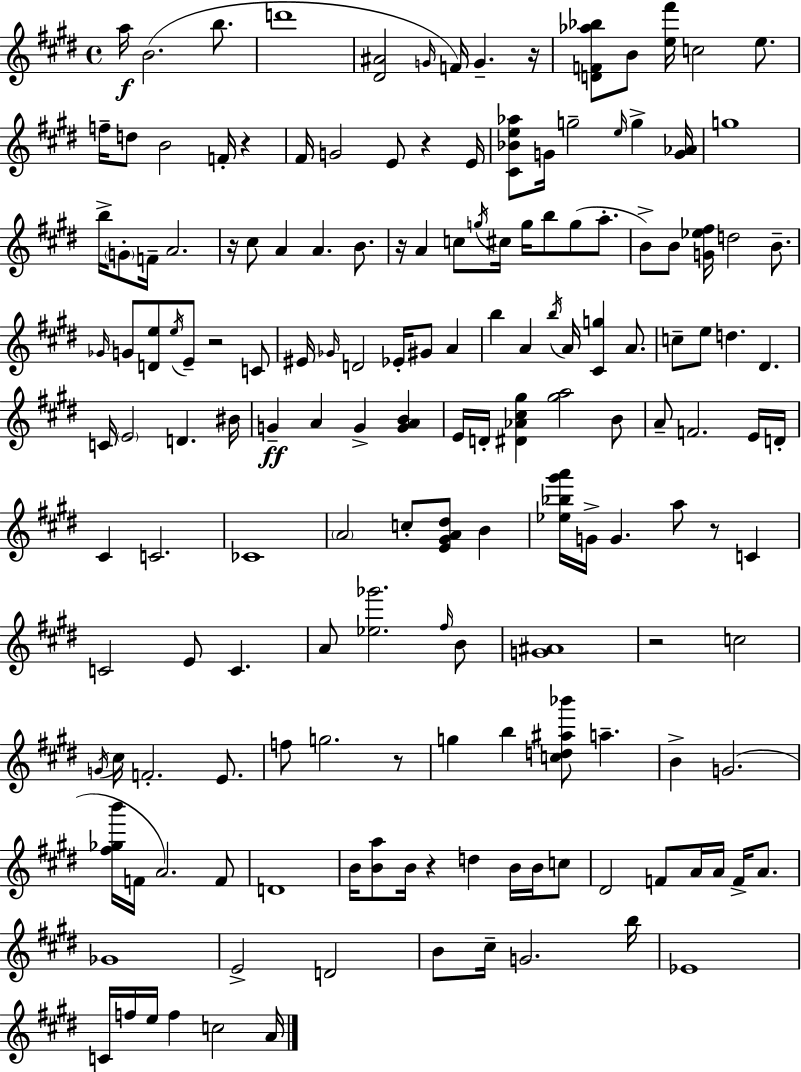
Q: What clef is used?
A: treble